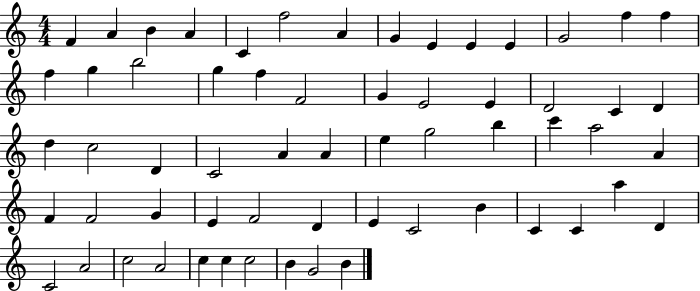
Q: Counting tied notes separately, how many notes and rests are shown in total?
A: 61